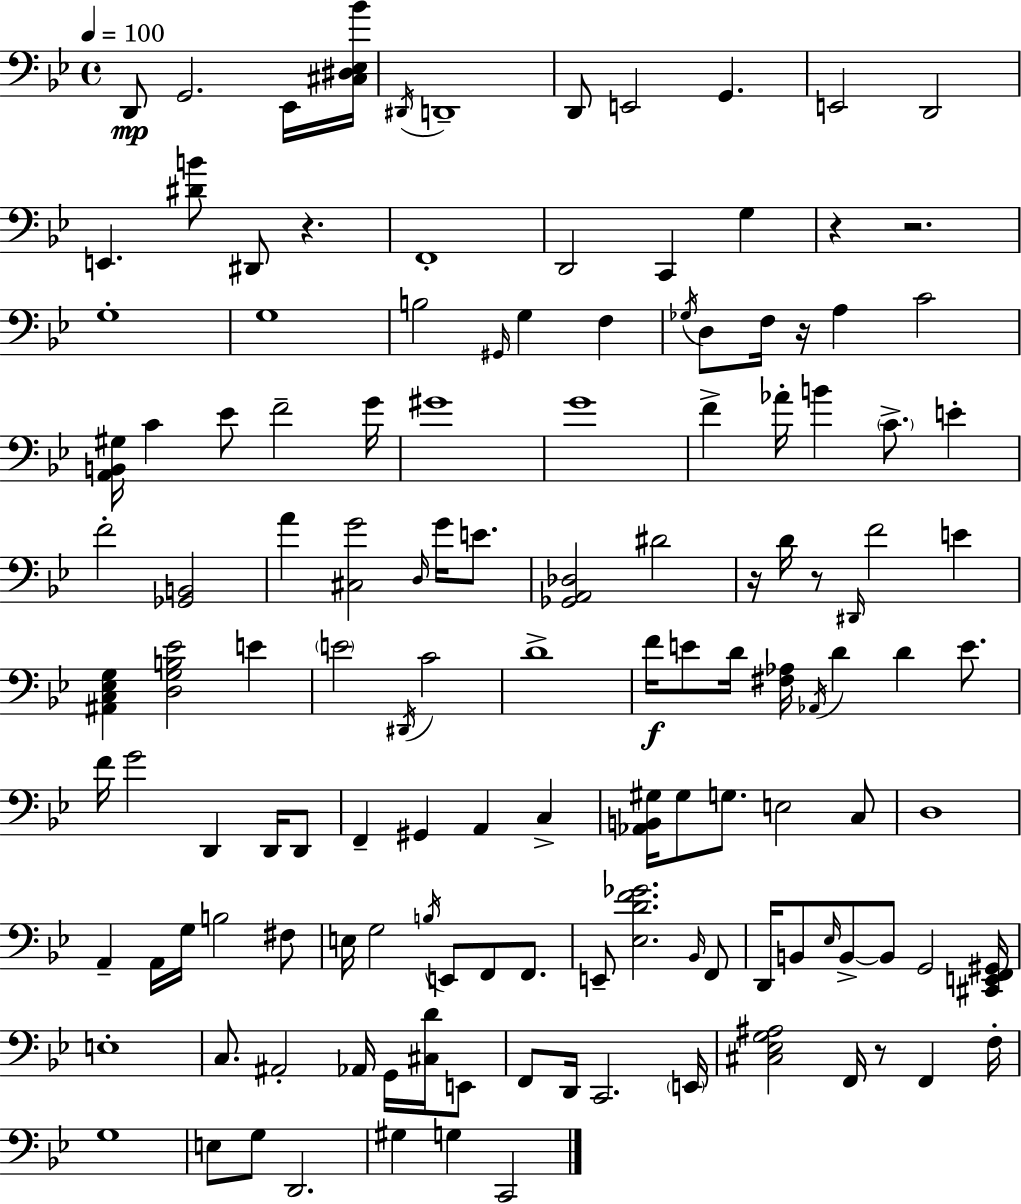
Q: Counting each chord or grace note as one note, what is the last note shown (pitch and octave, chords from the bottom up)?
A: C2